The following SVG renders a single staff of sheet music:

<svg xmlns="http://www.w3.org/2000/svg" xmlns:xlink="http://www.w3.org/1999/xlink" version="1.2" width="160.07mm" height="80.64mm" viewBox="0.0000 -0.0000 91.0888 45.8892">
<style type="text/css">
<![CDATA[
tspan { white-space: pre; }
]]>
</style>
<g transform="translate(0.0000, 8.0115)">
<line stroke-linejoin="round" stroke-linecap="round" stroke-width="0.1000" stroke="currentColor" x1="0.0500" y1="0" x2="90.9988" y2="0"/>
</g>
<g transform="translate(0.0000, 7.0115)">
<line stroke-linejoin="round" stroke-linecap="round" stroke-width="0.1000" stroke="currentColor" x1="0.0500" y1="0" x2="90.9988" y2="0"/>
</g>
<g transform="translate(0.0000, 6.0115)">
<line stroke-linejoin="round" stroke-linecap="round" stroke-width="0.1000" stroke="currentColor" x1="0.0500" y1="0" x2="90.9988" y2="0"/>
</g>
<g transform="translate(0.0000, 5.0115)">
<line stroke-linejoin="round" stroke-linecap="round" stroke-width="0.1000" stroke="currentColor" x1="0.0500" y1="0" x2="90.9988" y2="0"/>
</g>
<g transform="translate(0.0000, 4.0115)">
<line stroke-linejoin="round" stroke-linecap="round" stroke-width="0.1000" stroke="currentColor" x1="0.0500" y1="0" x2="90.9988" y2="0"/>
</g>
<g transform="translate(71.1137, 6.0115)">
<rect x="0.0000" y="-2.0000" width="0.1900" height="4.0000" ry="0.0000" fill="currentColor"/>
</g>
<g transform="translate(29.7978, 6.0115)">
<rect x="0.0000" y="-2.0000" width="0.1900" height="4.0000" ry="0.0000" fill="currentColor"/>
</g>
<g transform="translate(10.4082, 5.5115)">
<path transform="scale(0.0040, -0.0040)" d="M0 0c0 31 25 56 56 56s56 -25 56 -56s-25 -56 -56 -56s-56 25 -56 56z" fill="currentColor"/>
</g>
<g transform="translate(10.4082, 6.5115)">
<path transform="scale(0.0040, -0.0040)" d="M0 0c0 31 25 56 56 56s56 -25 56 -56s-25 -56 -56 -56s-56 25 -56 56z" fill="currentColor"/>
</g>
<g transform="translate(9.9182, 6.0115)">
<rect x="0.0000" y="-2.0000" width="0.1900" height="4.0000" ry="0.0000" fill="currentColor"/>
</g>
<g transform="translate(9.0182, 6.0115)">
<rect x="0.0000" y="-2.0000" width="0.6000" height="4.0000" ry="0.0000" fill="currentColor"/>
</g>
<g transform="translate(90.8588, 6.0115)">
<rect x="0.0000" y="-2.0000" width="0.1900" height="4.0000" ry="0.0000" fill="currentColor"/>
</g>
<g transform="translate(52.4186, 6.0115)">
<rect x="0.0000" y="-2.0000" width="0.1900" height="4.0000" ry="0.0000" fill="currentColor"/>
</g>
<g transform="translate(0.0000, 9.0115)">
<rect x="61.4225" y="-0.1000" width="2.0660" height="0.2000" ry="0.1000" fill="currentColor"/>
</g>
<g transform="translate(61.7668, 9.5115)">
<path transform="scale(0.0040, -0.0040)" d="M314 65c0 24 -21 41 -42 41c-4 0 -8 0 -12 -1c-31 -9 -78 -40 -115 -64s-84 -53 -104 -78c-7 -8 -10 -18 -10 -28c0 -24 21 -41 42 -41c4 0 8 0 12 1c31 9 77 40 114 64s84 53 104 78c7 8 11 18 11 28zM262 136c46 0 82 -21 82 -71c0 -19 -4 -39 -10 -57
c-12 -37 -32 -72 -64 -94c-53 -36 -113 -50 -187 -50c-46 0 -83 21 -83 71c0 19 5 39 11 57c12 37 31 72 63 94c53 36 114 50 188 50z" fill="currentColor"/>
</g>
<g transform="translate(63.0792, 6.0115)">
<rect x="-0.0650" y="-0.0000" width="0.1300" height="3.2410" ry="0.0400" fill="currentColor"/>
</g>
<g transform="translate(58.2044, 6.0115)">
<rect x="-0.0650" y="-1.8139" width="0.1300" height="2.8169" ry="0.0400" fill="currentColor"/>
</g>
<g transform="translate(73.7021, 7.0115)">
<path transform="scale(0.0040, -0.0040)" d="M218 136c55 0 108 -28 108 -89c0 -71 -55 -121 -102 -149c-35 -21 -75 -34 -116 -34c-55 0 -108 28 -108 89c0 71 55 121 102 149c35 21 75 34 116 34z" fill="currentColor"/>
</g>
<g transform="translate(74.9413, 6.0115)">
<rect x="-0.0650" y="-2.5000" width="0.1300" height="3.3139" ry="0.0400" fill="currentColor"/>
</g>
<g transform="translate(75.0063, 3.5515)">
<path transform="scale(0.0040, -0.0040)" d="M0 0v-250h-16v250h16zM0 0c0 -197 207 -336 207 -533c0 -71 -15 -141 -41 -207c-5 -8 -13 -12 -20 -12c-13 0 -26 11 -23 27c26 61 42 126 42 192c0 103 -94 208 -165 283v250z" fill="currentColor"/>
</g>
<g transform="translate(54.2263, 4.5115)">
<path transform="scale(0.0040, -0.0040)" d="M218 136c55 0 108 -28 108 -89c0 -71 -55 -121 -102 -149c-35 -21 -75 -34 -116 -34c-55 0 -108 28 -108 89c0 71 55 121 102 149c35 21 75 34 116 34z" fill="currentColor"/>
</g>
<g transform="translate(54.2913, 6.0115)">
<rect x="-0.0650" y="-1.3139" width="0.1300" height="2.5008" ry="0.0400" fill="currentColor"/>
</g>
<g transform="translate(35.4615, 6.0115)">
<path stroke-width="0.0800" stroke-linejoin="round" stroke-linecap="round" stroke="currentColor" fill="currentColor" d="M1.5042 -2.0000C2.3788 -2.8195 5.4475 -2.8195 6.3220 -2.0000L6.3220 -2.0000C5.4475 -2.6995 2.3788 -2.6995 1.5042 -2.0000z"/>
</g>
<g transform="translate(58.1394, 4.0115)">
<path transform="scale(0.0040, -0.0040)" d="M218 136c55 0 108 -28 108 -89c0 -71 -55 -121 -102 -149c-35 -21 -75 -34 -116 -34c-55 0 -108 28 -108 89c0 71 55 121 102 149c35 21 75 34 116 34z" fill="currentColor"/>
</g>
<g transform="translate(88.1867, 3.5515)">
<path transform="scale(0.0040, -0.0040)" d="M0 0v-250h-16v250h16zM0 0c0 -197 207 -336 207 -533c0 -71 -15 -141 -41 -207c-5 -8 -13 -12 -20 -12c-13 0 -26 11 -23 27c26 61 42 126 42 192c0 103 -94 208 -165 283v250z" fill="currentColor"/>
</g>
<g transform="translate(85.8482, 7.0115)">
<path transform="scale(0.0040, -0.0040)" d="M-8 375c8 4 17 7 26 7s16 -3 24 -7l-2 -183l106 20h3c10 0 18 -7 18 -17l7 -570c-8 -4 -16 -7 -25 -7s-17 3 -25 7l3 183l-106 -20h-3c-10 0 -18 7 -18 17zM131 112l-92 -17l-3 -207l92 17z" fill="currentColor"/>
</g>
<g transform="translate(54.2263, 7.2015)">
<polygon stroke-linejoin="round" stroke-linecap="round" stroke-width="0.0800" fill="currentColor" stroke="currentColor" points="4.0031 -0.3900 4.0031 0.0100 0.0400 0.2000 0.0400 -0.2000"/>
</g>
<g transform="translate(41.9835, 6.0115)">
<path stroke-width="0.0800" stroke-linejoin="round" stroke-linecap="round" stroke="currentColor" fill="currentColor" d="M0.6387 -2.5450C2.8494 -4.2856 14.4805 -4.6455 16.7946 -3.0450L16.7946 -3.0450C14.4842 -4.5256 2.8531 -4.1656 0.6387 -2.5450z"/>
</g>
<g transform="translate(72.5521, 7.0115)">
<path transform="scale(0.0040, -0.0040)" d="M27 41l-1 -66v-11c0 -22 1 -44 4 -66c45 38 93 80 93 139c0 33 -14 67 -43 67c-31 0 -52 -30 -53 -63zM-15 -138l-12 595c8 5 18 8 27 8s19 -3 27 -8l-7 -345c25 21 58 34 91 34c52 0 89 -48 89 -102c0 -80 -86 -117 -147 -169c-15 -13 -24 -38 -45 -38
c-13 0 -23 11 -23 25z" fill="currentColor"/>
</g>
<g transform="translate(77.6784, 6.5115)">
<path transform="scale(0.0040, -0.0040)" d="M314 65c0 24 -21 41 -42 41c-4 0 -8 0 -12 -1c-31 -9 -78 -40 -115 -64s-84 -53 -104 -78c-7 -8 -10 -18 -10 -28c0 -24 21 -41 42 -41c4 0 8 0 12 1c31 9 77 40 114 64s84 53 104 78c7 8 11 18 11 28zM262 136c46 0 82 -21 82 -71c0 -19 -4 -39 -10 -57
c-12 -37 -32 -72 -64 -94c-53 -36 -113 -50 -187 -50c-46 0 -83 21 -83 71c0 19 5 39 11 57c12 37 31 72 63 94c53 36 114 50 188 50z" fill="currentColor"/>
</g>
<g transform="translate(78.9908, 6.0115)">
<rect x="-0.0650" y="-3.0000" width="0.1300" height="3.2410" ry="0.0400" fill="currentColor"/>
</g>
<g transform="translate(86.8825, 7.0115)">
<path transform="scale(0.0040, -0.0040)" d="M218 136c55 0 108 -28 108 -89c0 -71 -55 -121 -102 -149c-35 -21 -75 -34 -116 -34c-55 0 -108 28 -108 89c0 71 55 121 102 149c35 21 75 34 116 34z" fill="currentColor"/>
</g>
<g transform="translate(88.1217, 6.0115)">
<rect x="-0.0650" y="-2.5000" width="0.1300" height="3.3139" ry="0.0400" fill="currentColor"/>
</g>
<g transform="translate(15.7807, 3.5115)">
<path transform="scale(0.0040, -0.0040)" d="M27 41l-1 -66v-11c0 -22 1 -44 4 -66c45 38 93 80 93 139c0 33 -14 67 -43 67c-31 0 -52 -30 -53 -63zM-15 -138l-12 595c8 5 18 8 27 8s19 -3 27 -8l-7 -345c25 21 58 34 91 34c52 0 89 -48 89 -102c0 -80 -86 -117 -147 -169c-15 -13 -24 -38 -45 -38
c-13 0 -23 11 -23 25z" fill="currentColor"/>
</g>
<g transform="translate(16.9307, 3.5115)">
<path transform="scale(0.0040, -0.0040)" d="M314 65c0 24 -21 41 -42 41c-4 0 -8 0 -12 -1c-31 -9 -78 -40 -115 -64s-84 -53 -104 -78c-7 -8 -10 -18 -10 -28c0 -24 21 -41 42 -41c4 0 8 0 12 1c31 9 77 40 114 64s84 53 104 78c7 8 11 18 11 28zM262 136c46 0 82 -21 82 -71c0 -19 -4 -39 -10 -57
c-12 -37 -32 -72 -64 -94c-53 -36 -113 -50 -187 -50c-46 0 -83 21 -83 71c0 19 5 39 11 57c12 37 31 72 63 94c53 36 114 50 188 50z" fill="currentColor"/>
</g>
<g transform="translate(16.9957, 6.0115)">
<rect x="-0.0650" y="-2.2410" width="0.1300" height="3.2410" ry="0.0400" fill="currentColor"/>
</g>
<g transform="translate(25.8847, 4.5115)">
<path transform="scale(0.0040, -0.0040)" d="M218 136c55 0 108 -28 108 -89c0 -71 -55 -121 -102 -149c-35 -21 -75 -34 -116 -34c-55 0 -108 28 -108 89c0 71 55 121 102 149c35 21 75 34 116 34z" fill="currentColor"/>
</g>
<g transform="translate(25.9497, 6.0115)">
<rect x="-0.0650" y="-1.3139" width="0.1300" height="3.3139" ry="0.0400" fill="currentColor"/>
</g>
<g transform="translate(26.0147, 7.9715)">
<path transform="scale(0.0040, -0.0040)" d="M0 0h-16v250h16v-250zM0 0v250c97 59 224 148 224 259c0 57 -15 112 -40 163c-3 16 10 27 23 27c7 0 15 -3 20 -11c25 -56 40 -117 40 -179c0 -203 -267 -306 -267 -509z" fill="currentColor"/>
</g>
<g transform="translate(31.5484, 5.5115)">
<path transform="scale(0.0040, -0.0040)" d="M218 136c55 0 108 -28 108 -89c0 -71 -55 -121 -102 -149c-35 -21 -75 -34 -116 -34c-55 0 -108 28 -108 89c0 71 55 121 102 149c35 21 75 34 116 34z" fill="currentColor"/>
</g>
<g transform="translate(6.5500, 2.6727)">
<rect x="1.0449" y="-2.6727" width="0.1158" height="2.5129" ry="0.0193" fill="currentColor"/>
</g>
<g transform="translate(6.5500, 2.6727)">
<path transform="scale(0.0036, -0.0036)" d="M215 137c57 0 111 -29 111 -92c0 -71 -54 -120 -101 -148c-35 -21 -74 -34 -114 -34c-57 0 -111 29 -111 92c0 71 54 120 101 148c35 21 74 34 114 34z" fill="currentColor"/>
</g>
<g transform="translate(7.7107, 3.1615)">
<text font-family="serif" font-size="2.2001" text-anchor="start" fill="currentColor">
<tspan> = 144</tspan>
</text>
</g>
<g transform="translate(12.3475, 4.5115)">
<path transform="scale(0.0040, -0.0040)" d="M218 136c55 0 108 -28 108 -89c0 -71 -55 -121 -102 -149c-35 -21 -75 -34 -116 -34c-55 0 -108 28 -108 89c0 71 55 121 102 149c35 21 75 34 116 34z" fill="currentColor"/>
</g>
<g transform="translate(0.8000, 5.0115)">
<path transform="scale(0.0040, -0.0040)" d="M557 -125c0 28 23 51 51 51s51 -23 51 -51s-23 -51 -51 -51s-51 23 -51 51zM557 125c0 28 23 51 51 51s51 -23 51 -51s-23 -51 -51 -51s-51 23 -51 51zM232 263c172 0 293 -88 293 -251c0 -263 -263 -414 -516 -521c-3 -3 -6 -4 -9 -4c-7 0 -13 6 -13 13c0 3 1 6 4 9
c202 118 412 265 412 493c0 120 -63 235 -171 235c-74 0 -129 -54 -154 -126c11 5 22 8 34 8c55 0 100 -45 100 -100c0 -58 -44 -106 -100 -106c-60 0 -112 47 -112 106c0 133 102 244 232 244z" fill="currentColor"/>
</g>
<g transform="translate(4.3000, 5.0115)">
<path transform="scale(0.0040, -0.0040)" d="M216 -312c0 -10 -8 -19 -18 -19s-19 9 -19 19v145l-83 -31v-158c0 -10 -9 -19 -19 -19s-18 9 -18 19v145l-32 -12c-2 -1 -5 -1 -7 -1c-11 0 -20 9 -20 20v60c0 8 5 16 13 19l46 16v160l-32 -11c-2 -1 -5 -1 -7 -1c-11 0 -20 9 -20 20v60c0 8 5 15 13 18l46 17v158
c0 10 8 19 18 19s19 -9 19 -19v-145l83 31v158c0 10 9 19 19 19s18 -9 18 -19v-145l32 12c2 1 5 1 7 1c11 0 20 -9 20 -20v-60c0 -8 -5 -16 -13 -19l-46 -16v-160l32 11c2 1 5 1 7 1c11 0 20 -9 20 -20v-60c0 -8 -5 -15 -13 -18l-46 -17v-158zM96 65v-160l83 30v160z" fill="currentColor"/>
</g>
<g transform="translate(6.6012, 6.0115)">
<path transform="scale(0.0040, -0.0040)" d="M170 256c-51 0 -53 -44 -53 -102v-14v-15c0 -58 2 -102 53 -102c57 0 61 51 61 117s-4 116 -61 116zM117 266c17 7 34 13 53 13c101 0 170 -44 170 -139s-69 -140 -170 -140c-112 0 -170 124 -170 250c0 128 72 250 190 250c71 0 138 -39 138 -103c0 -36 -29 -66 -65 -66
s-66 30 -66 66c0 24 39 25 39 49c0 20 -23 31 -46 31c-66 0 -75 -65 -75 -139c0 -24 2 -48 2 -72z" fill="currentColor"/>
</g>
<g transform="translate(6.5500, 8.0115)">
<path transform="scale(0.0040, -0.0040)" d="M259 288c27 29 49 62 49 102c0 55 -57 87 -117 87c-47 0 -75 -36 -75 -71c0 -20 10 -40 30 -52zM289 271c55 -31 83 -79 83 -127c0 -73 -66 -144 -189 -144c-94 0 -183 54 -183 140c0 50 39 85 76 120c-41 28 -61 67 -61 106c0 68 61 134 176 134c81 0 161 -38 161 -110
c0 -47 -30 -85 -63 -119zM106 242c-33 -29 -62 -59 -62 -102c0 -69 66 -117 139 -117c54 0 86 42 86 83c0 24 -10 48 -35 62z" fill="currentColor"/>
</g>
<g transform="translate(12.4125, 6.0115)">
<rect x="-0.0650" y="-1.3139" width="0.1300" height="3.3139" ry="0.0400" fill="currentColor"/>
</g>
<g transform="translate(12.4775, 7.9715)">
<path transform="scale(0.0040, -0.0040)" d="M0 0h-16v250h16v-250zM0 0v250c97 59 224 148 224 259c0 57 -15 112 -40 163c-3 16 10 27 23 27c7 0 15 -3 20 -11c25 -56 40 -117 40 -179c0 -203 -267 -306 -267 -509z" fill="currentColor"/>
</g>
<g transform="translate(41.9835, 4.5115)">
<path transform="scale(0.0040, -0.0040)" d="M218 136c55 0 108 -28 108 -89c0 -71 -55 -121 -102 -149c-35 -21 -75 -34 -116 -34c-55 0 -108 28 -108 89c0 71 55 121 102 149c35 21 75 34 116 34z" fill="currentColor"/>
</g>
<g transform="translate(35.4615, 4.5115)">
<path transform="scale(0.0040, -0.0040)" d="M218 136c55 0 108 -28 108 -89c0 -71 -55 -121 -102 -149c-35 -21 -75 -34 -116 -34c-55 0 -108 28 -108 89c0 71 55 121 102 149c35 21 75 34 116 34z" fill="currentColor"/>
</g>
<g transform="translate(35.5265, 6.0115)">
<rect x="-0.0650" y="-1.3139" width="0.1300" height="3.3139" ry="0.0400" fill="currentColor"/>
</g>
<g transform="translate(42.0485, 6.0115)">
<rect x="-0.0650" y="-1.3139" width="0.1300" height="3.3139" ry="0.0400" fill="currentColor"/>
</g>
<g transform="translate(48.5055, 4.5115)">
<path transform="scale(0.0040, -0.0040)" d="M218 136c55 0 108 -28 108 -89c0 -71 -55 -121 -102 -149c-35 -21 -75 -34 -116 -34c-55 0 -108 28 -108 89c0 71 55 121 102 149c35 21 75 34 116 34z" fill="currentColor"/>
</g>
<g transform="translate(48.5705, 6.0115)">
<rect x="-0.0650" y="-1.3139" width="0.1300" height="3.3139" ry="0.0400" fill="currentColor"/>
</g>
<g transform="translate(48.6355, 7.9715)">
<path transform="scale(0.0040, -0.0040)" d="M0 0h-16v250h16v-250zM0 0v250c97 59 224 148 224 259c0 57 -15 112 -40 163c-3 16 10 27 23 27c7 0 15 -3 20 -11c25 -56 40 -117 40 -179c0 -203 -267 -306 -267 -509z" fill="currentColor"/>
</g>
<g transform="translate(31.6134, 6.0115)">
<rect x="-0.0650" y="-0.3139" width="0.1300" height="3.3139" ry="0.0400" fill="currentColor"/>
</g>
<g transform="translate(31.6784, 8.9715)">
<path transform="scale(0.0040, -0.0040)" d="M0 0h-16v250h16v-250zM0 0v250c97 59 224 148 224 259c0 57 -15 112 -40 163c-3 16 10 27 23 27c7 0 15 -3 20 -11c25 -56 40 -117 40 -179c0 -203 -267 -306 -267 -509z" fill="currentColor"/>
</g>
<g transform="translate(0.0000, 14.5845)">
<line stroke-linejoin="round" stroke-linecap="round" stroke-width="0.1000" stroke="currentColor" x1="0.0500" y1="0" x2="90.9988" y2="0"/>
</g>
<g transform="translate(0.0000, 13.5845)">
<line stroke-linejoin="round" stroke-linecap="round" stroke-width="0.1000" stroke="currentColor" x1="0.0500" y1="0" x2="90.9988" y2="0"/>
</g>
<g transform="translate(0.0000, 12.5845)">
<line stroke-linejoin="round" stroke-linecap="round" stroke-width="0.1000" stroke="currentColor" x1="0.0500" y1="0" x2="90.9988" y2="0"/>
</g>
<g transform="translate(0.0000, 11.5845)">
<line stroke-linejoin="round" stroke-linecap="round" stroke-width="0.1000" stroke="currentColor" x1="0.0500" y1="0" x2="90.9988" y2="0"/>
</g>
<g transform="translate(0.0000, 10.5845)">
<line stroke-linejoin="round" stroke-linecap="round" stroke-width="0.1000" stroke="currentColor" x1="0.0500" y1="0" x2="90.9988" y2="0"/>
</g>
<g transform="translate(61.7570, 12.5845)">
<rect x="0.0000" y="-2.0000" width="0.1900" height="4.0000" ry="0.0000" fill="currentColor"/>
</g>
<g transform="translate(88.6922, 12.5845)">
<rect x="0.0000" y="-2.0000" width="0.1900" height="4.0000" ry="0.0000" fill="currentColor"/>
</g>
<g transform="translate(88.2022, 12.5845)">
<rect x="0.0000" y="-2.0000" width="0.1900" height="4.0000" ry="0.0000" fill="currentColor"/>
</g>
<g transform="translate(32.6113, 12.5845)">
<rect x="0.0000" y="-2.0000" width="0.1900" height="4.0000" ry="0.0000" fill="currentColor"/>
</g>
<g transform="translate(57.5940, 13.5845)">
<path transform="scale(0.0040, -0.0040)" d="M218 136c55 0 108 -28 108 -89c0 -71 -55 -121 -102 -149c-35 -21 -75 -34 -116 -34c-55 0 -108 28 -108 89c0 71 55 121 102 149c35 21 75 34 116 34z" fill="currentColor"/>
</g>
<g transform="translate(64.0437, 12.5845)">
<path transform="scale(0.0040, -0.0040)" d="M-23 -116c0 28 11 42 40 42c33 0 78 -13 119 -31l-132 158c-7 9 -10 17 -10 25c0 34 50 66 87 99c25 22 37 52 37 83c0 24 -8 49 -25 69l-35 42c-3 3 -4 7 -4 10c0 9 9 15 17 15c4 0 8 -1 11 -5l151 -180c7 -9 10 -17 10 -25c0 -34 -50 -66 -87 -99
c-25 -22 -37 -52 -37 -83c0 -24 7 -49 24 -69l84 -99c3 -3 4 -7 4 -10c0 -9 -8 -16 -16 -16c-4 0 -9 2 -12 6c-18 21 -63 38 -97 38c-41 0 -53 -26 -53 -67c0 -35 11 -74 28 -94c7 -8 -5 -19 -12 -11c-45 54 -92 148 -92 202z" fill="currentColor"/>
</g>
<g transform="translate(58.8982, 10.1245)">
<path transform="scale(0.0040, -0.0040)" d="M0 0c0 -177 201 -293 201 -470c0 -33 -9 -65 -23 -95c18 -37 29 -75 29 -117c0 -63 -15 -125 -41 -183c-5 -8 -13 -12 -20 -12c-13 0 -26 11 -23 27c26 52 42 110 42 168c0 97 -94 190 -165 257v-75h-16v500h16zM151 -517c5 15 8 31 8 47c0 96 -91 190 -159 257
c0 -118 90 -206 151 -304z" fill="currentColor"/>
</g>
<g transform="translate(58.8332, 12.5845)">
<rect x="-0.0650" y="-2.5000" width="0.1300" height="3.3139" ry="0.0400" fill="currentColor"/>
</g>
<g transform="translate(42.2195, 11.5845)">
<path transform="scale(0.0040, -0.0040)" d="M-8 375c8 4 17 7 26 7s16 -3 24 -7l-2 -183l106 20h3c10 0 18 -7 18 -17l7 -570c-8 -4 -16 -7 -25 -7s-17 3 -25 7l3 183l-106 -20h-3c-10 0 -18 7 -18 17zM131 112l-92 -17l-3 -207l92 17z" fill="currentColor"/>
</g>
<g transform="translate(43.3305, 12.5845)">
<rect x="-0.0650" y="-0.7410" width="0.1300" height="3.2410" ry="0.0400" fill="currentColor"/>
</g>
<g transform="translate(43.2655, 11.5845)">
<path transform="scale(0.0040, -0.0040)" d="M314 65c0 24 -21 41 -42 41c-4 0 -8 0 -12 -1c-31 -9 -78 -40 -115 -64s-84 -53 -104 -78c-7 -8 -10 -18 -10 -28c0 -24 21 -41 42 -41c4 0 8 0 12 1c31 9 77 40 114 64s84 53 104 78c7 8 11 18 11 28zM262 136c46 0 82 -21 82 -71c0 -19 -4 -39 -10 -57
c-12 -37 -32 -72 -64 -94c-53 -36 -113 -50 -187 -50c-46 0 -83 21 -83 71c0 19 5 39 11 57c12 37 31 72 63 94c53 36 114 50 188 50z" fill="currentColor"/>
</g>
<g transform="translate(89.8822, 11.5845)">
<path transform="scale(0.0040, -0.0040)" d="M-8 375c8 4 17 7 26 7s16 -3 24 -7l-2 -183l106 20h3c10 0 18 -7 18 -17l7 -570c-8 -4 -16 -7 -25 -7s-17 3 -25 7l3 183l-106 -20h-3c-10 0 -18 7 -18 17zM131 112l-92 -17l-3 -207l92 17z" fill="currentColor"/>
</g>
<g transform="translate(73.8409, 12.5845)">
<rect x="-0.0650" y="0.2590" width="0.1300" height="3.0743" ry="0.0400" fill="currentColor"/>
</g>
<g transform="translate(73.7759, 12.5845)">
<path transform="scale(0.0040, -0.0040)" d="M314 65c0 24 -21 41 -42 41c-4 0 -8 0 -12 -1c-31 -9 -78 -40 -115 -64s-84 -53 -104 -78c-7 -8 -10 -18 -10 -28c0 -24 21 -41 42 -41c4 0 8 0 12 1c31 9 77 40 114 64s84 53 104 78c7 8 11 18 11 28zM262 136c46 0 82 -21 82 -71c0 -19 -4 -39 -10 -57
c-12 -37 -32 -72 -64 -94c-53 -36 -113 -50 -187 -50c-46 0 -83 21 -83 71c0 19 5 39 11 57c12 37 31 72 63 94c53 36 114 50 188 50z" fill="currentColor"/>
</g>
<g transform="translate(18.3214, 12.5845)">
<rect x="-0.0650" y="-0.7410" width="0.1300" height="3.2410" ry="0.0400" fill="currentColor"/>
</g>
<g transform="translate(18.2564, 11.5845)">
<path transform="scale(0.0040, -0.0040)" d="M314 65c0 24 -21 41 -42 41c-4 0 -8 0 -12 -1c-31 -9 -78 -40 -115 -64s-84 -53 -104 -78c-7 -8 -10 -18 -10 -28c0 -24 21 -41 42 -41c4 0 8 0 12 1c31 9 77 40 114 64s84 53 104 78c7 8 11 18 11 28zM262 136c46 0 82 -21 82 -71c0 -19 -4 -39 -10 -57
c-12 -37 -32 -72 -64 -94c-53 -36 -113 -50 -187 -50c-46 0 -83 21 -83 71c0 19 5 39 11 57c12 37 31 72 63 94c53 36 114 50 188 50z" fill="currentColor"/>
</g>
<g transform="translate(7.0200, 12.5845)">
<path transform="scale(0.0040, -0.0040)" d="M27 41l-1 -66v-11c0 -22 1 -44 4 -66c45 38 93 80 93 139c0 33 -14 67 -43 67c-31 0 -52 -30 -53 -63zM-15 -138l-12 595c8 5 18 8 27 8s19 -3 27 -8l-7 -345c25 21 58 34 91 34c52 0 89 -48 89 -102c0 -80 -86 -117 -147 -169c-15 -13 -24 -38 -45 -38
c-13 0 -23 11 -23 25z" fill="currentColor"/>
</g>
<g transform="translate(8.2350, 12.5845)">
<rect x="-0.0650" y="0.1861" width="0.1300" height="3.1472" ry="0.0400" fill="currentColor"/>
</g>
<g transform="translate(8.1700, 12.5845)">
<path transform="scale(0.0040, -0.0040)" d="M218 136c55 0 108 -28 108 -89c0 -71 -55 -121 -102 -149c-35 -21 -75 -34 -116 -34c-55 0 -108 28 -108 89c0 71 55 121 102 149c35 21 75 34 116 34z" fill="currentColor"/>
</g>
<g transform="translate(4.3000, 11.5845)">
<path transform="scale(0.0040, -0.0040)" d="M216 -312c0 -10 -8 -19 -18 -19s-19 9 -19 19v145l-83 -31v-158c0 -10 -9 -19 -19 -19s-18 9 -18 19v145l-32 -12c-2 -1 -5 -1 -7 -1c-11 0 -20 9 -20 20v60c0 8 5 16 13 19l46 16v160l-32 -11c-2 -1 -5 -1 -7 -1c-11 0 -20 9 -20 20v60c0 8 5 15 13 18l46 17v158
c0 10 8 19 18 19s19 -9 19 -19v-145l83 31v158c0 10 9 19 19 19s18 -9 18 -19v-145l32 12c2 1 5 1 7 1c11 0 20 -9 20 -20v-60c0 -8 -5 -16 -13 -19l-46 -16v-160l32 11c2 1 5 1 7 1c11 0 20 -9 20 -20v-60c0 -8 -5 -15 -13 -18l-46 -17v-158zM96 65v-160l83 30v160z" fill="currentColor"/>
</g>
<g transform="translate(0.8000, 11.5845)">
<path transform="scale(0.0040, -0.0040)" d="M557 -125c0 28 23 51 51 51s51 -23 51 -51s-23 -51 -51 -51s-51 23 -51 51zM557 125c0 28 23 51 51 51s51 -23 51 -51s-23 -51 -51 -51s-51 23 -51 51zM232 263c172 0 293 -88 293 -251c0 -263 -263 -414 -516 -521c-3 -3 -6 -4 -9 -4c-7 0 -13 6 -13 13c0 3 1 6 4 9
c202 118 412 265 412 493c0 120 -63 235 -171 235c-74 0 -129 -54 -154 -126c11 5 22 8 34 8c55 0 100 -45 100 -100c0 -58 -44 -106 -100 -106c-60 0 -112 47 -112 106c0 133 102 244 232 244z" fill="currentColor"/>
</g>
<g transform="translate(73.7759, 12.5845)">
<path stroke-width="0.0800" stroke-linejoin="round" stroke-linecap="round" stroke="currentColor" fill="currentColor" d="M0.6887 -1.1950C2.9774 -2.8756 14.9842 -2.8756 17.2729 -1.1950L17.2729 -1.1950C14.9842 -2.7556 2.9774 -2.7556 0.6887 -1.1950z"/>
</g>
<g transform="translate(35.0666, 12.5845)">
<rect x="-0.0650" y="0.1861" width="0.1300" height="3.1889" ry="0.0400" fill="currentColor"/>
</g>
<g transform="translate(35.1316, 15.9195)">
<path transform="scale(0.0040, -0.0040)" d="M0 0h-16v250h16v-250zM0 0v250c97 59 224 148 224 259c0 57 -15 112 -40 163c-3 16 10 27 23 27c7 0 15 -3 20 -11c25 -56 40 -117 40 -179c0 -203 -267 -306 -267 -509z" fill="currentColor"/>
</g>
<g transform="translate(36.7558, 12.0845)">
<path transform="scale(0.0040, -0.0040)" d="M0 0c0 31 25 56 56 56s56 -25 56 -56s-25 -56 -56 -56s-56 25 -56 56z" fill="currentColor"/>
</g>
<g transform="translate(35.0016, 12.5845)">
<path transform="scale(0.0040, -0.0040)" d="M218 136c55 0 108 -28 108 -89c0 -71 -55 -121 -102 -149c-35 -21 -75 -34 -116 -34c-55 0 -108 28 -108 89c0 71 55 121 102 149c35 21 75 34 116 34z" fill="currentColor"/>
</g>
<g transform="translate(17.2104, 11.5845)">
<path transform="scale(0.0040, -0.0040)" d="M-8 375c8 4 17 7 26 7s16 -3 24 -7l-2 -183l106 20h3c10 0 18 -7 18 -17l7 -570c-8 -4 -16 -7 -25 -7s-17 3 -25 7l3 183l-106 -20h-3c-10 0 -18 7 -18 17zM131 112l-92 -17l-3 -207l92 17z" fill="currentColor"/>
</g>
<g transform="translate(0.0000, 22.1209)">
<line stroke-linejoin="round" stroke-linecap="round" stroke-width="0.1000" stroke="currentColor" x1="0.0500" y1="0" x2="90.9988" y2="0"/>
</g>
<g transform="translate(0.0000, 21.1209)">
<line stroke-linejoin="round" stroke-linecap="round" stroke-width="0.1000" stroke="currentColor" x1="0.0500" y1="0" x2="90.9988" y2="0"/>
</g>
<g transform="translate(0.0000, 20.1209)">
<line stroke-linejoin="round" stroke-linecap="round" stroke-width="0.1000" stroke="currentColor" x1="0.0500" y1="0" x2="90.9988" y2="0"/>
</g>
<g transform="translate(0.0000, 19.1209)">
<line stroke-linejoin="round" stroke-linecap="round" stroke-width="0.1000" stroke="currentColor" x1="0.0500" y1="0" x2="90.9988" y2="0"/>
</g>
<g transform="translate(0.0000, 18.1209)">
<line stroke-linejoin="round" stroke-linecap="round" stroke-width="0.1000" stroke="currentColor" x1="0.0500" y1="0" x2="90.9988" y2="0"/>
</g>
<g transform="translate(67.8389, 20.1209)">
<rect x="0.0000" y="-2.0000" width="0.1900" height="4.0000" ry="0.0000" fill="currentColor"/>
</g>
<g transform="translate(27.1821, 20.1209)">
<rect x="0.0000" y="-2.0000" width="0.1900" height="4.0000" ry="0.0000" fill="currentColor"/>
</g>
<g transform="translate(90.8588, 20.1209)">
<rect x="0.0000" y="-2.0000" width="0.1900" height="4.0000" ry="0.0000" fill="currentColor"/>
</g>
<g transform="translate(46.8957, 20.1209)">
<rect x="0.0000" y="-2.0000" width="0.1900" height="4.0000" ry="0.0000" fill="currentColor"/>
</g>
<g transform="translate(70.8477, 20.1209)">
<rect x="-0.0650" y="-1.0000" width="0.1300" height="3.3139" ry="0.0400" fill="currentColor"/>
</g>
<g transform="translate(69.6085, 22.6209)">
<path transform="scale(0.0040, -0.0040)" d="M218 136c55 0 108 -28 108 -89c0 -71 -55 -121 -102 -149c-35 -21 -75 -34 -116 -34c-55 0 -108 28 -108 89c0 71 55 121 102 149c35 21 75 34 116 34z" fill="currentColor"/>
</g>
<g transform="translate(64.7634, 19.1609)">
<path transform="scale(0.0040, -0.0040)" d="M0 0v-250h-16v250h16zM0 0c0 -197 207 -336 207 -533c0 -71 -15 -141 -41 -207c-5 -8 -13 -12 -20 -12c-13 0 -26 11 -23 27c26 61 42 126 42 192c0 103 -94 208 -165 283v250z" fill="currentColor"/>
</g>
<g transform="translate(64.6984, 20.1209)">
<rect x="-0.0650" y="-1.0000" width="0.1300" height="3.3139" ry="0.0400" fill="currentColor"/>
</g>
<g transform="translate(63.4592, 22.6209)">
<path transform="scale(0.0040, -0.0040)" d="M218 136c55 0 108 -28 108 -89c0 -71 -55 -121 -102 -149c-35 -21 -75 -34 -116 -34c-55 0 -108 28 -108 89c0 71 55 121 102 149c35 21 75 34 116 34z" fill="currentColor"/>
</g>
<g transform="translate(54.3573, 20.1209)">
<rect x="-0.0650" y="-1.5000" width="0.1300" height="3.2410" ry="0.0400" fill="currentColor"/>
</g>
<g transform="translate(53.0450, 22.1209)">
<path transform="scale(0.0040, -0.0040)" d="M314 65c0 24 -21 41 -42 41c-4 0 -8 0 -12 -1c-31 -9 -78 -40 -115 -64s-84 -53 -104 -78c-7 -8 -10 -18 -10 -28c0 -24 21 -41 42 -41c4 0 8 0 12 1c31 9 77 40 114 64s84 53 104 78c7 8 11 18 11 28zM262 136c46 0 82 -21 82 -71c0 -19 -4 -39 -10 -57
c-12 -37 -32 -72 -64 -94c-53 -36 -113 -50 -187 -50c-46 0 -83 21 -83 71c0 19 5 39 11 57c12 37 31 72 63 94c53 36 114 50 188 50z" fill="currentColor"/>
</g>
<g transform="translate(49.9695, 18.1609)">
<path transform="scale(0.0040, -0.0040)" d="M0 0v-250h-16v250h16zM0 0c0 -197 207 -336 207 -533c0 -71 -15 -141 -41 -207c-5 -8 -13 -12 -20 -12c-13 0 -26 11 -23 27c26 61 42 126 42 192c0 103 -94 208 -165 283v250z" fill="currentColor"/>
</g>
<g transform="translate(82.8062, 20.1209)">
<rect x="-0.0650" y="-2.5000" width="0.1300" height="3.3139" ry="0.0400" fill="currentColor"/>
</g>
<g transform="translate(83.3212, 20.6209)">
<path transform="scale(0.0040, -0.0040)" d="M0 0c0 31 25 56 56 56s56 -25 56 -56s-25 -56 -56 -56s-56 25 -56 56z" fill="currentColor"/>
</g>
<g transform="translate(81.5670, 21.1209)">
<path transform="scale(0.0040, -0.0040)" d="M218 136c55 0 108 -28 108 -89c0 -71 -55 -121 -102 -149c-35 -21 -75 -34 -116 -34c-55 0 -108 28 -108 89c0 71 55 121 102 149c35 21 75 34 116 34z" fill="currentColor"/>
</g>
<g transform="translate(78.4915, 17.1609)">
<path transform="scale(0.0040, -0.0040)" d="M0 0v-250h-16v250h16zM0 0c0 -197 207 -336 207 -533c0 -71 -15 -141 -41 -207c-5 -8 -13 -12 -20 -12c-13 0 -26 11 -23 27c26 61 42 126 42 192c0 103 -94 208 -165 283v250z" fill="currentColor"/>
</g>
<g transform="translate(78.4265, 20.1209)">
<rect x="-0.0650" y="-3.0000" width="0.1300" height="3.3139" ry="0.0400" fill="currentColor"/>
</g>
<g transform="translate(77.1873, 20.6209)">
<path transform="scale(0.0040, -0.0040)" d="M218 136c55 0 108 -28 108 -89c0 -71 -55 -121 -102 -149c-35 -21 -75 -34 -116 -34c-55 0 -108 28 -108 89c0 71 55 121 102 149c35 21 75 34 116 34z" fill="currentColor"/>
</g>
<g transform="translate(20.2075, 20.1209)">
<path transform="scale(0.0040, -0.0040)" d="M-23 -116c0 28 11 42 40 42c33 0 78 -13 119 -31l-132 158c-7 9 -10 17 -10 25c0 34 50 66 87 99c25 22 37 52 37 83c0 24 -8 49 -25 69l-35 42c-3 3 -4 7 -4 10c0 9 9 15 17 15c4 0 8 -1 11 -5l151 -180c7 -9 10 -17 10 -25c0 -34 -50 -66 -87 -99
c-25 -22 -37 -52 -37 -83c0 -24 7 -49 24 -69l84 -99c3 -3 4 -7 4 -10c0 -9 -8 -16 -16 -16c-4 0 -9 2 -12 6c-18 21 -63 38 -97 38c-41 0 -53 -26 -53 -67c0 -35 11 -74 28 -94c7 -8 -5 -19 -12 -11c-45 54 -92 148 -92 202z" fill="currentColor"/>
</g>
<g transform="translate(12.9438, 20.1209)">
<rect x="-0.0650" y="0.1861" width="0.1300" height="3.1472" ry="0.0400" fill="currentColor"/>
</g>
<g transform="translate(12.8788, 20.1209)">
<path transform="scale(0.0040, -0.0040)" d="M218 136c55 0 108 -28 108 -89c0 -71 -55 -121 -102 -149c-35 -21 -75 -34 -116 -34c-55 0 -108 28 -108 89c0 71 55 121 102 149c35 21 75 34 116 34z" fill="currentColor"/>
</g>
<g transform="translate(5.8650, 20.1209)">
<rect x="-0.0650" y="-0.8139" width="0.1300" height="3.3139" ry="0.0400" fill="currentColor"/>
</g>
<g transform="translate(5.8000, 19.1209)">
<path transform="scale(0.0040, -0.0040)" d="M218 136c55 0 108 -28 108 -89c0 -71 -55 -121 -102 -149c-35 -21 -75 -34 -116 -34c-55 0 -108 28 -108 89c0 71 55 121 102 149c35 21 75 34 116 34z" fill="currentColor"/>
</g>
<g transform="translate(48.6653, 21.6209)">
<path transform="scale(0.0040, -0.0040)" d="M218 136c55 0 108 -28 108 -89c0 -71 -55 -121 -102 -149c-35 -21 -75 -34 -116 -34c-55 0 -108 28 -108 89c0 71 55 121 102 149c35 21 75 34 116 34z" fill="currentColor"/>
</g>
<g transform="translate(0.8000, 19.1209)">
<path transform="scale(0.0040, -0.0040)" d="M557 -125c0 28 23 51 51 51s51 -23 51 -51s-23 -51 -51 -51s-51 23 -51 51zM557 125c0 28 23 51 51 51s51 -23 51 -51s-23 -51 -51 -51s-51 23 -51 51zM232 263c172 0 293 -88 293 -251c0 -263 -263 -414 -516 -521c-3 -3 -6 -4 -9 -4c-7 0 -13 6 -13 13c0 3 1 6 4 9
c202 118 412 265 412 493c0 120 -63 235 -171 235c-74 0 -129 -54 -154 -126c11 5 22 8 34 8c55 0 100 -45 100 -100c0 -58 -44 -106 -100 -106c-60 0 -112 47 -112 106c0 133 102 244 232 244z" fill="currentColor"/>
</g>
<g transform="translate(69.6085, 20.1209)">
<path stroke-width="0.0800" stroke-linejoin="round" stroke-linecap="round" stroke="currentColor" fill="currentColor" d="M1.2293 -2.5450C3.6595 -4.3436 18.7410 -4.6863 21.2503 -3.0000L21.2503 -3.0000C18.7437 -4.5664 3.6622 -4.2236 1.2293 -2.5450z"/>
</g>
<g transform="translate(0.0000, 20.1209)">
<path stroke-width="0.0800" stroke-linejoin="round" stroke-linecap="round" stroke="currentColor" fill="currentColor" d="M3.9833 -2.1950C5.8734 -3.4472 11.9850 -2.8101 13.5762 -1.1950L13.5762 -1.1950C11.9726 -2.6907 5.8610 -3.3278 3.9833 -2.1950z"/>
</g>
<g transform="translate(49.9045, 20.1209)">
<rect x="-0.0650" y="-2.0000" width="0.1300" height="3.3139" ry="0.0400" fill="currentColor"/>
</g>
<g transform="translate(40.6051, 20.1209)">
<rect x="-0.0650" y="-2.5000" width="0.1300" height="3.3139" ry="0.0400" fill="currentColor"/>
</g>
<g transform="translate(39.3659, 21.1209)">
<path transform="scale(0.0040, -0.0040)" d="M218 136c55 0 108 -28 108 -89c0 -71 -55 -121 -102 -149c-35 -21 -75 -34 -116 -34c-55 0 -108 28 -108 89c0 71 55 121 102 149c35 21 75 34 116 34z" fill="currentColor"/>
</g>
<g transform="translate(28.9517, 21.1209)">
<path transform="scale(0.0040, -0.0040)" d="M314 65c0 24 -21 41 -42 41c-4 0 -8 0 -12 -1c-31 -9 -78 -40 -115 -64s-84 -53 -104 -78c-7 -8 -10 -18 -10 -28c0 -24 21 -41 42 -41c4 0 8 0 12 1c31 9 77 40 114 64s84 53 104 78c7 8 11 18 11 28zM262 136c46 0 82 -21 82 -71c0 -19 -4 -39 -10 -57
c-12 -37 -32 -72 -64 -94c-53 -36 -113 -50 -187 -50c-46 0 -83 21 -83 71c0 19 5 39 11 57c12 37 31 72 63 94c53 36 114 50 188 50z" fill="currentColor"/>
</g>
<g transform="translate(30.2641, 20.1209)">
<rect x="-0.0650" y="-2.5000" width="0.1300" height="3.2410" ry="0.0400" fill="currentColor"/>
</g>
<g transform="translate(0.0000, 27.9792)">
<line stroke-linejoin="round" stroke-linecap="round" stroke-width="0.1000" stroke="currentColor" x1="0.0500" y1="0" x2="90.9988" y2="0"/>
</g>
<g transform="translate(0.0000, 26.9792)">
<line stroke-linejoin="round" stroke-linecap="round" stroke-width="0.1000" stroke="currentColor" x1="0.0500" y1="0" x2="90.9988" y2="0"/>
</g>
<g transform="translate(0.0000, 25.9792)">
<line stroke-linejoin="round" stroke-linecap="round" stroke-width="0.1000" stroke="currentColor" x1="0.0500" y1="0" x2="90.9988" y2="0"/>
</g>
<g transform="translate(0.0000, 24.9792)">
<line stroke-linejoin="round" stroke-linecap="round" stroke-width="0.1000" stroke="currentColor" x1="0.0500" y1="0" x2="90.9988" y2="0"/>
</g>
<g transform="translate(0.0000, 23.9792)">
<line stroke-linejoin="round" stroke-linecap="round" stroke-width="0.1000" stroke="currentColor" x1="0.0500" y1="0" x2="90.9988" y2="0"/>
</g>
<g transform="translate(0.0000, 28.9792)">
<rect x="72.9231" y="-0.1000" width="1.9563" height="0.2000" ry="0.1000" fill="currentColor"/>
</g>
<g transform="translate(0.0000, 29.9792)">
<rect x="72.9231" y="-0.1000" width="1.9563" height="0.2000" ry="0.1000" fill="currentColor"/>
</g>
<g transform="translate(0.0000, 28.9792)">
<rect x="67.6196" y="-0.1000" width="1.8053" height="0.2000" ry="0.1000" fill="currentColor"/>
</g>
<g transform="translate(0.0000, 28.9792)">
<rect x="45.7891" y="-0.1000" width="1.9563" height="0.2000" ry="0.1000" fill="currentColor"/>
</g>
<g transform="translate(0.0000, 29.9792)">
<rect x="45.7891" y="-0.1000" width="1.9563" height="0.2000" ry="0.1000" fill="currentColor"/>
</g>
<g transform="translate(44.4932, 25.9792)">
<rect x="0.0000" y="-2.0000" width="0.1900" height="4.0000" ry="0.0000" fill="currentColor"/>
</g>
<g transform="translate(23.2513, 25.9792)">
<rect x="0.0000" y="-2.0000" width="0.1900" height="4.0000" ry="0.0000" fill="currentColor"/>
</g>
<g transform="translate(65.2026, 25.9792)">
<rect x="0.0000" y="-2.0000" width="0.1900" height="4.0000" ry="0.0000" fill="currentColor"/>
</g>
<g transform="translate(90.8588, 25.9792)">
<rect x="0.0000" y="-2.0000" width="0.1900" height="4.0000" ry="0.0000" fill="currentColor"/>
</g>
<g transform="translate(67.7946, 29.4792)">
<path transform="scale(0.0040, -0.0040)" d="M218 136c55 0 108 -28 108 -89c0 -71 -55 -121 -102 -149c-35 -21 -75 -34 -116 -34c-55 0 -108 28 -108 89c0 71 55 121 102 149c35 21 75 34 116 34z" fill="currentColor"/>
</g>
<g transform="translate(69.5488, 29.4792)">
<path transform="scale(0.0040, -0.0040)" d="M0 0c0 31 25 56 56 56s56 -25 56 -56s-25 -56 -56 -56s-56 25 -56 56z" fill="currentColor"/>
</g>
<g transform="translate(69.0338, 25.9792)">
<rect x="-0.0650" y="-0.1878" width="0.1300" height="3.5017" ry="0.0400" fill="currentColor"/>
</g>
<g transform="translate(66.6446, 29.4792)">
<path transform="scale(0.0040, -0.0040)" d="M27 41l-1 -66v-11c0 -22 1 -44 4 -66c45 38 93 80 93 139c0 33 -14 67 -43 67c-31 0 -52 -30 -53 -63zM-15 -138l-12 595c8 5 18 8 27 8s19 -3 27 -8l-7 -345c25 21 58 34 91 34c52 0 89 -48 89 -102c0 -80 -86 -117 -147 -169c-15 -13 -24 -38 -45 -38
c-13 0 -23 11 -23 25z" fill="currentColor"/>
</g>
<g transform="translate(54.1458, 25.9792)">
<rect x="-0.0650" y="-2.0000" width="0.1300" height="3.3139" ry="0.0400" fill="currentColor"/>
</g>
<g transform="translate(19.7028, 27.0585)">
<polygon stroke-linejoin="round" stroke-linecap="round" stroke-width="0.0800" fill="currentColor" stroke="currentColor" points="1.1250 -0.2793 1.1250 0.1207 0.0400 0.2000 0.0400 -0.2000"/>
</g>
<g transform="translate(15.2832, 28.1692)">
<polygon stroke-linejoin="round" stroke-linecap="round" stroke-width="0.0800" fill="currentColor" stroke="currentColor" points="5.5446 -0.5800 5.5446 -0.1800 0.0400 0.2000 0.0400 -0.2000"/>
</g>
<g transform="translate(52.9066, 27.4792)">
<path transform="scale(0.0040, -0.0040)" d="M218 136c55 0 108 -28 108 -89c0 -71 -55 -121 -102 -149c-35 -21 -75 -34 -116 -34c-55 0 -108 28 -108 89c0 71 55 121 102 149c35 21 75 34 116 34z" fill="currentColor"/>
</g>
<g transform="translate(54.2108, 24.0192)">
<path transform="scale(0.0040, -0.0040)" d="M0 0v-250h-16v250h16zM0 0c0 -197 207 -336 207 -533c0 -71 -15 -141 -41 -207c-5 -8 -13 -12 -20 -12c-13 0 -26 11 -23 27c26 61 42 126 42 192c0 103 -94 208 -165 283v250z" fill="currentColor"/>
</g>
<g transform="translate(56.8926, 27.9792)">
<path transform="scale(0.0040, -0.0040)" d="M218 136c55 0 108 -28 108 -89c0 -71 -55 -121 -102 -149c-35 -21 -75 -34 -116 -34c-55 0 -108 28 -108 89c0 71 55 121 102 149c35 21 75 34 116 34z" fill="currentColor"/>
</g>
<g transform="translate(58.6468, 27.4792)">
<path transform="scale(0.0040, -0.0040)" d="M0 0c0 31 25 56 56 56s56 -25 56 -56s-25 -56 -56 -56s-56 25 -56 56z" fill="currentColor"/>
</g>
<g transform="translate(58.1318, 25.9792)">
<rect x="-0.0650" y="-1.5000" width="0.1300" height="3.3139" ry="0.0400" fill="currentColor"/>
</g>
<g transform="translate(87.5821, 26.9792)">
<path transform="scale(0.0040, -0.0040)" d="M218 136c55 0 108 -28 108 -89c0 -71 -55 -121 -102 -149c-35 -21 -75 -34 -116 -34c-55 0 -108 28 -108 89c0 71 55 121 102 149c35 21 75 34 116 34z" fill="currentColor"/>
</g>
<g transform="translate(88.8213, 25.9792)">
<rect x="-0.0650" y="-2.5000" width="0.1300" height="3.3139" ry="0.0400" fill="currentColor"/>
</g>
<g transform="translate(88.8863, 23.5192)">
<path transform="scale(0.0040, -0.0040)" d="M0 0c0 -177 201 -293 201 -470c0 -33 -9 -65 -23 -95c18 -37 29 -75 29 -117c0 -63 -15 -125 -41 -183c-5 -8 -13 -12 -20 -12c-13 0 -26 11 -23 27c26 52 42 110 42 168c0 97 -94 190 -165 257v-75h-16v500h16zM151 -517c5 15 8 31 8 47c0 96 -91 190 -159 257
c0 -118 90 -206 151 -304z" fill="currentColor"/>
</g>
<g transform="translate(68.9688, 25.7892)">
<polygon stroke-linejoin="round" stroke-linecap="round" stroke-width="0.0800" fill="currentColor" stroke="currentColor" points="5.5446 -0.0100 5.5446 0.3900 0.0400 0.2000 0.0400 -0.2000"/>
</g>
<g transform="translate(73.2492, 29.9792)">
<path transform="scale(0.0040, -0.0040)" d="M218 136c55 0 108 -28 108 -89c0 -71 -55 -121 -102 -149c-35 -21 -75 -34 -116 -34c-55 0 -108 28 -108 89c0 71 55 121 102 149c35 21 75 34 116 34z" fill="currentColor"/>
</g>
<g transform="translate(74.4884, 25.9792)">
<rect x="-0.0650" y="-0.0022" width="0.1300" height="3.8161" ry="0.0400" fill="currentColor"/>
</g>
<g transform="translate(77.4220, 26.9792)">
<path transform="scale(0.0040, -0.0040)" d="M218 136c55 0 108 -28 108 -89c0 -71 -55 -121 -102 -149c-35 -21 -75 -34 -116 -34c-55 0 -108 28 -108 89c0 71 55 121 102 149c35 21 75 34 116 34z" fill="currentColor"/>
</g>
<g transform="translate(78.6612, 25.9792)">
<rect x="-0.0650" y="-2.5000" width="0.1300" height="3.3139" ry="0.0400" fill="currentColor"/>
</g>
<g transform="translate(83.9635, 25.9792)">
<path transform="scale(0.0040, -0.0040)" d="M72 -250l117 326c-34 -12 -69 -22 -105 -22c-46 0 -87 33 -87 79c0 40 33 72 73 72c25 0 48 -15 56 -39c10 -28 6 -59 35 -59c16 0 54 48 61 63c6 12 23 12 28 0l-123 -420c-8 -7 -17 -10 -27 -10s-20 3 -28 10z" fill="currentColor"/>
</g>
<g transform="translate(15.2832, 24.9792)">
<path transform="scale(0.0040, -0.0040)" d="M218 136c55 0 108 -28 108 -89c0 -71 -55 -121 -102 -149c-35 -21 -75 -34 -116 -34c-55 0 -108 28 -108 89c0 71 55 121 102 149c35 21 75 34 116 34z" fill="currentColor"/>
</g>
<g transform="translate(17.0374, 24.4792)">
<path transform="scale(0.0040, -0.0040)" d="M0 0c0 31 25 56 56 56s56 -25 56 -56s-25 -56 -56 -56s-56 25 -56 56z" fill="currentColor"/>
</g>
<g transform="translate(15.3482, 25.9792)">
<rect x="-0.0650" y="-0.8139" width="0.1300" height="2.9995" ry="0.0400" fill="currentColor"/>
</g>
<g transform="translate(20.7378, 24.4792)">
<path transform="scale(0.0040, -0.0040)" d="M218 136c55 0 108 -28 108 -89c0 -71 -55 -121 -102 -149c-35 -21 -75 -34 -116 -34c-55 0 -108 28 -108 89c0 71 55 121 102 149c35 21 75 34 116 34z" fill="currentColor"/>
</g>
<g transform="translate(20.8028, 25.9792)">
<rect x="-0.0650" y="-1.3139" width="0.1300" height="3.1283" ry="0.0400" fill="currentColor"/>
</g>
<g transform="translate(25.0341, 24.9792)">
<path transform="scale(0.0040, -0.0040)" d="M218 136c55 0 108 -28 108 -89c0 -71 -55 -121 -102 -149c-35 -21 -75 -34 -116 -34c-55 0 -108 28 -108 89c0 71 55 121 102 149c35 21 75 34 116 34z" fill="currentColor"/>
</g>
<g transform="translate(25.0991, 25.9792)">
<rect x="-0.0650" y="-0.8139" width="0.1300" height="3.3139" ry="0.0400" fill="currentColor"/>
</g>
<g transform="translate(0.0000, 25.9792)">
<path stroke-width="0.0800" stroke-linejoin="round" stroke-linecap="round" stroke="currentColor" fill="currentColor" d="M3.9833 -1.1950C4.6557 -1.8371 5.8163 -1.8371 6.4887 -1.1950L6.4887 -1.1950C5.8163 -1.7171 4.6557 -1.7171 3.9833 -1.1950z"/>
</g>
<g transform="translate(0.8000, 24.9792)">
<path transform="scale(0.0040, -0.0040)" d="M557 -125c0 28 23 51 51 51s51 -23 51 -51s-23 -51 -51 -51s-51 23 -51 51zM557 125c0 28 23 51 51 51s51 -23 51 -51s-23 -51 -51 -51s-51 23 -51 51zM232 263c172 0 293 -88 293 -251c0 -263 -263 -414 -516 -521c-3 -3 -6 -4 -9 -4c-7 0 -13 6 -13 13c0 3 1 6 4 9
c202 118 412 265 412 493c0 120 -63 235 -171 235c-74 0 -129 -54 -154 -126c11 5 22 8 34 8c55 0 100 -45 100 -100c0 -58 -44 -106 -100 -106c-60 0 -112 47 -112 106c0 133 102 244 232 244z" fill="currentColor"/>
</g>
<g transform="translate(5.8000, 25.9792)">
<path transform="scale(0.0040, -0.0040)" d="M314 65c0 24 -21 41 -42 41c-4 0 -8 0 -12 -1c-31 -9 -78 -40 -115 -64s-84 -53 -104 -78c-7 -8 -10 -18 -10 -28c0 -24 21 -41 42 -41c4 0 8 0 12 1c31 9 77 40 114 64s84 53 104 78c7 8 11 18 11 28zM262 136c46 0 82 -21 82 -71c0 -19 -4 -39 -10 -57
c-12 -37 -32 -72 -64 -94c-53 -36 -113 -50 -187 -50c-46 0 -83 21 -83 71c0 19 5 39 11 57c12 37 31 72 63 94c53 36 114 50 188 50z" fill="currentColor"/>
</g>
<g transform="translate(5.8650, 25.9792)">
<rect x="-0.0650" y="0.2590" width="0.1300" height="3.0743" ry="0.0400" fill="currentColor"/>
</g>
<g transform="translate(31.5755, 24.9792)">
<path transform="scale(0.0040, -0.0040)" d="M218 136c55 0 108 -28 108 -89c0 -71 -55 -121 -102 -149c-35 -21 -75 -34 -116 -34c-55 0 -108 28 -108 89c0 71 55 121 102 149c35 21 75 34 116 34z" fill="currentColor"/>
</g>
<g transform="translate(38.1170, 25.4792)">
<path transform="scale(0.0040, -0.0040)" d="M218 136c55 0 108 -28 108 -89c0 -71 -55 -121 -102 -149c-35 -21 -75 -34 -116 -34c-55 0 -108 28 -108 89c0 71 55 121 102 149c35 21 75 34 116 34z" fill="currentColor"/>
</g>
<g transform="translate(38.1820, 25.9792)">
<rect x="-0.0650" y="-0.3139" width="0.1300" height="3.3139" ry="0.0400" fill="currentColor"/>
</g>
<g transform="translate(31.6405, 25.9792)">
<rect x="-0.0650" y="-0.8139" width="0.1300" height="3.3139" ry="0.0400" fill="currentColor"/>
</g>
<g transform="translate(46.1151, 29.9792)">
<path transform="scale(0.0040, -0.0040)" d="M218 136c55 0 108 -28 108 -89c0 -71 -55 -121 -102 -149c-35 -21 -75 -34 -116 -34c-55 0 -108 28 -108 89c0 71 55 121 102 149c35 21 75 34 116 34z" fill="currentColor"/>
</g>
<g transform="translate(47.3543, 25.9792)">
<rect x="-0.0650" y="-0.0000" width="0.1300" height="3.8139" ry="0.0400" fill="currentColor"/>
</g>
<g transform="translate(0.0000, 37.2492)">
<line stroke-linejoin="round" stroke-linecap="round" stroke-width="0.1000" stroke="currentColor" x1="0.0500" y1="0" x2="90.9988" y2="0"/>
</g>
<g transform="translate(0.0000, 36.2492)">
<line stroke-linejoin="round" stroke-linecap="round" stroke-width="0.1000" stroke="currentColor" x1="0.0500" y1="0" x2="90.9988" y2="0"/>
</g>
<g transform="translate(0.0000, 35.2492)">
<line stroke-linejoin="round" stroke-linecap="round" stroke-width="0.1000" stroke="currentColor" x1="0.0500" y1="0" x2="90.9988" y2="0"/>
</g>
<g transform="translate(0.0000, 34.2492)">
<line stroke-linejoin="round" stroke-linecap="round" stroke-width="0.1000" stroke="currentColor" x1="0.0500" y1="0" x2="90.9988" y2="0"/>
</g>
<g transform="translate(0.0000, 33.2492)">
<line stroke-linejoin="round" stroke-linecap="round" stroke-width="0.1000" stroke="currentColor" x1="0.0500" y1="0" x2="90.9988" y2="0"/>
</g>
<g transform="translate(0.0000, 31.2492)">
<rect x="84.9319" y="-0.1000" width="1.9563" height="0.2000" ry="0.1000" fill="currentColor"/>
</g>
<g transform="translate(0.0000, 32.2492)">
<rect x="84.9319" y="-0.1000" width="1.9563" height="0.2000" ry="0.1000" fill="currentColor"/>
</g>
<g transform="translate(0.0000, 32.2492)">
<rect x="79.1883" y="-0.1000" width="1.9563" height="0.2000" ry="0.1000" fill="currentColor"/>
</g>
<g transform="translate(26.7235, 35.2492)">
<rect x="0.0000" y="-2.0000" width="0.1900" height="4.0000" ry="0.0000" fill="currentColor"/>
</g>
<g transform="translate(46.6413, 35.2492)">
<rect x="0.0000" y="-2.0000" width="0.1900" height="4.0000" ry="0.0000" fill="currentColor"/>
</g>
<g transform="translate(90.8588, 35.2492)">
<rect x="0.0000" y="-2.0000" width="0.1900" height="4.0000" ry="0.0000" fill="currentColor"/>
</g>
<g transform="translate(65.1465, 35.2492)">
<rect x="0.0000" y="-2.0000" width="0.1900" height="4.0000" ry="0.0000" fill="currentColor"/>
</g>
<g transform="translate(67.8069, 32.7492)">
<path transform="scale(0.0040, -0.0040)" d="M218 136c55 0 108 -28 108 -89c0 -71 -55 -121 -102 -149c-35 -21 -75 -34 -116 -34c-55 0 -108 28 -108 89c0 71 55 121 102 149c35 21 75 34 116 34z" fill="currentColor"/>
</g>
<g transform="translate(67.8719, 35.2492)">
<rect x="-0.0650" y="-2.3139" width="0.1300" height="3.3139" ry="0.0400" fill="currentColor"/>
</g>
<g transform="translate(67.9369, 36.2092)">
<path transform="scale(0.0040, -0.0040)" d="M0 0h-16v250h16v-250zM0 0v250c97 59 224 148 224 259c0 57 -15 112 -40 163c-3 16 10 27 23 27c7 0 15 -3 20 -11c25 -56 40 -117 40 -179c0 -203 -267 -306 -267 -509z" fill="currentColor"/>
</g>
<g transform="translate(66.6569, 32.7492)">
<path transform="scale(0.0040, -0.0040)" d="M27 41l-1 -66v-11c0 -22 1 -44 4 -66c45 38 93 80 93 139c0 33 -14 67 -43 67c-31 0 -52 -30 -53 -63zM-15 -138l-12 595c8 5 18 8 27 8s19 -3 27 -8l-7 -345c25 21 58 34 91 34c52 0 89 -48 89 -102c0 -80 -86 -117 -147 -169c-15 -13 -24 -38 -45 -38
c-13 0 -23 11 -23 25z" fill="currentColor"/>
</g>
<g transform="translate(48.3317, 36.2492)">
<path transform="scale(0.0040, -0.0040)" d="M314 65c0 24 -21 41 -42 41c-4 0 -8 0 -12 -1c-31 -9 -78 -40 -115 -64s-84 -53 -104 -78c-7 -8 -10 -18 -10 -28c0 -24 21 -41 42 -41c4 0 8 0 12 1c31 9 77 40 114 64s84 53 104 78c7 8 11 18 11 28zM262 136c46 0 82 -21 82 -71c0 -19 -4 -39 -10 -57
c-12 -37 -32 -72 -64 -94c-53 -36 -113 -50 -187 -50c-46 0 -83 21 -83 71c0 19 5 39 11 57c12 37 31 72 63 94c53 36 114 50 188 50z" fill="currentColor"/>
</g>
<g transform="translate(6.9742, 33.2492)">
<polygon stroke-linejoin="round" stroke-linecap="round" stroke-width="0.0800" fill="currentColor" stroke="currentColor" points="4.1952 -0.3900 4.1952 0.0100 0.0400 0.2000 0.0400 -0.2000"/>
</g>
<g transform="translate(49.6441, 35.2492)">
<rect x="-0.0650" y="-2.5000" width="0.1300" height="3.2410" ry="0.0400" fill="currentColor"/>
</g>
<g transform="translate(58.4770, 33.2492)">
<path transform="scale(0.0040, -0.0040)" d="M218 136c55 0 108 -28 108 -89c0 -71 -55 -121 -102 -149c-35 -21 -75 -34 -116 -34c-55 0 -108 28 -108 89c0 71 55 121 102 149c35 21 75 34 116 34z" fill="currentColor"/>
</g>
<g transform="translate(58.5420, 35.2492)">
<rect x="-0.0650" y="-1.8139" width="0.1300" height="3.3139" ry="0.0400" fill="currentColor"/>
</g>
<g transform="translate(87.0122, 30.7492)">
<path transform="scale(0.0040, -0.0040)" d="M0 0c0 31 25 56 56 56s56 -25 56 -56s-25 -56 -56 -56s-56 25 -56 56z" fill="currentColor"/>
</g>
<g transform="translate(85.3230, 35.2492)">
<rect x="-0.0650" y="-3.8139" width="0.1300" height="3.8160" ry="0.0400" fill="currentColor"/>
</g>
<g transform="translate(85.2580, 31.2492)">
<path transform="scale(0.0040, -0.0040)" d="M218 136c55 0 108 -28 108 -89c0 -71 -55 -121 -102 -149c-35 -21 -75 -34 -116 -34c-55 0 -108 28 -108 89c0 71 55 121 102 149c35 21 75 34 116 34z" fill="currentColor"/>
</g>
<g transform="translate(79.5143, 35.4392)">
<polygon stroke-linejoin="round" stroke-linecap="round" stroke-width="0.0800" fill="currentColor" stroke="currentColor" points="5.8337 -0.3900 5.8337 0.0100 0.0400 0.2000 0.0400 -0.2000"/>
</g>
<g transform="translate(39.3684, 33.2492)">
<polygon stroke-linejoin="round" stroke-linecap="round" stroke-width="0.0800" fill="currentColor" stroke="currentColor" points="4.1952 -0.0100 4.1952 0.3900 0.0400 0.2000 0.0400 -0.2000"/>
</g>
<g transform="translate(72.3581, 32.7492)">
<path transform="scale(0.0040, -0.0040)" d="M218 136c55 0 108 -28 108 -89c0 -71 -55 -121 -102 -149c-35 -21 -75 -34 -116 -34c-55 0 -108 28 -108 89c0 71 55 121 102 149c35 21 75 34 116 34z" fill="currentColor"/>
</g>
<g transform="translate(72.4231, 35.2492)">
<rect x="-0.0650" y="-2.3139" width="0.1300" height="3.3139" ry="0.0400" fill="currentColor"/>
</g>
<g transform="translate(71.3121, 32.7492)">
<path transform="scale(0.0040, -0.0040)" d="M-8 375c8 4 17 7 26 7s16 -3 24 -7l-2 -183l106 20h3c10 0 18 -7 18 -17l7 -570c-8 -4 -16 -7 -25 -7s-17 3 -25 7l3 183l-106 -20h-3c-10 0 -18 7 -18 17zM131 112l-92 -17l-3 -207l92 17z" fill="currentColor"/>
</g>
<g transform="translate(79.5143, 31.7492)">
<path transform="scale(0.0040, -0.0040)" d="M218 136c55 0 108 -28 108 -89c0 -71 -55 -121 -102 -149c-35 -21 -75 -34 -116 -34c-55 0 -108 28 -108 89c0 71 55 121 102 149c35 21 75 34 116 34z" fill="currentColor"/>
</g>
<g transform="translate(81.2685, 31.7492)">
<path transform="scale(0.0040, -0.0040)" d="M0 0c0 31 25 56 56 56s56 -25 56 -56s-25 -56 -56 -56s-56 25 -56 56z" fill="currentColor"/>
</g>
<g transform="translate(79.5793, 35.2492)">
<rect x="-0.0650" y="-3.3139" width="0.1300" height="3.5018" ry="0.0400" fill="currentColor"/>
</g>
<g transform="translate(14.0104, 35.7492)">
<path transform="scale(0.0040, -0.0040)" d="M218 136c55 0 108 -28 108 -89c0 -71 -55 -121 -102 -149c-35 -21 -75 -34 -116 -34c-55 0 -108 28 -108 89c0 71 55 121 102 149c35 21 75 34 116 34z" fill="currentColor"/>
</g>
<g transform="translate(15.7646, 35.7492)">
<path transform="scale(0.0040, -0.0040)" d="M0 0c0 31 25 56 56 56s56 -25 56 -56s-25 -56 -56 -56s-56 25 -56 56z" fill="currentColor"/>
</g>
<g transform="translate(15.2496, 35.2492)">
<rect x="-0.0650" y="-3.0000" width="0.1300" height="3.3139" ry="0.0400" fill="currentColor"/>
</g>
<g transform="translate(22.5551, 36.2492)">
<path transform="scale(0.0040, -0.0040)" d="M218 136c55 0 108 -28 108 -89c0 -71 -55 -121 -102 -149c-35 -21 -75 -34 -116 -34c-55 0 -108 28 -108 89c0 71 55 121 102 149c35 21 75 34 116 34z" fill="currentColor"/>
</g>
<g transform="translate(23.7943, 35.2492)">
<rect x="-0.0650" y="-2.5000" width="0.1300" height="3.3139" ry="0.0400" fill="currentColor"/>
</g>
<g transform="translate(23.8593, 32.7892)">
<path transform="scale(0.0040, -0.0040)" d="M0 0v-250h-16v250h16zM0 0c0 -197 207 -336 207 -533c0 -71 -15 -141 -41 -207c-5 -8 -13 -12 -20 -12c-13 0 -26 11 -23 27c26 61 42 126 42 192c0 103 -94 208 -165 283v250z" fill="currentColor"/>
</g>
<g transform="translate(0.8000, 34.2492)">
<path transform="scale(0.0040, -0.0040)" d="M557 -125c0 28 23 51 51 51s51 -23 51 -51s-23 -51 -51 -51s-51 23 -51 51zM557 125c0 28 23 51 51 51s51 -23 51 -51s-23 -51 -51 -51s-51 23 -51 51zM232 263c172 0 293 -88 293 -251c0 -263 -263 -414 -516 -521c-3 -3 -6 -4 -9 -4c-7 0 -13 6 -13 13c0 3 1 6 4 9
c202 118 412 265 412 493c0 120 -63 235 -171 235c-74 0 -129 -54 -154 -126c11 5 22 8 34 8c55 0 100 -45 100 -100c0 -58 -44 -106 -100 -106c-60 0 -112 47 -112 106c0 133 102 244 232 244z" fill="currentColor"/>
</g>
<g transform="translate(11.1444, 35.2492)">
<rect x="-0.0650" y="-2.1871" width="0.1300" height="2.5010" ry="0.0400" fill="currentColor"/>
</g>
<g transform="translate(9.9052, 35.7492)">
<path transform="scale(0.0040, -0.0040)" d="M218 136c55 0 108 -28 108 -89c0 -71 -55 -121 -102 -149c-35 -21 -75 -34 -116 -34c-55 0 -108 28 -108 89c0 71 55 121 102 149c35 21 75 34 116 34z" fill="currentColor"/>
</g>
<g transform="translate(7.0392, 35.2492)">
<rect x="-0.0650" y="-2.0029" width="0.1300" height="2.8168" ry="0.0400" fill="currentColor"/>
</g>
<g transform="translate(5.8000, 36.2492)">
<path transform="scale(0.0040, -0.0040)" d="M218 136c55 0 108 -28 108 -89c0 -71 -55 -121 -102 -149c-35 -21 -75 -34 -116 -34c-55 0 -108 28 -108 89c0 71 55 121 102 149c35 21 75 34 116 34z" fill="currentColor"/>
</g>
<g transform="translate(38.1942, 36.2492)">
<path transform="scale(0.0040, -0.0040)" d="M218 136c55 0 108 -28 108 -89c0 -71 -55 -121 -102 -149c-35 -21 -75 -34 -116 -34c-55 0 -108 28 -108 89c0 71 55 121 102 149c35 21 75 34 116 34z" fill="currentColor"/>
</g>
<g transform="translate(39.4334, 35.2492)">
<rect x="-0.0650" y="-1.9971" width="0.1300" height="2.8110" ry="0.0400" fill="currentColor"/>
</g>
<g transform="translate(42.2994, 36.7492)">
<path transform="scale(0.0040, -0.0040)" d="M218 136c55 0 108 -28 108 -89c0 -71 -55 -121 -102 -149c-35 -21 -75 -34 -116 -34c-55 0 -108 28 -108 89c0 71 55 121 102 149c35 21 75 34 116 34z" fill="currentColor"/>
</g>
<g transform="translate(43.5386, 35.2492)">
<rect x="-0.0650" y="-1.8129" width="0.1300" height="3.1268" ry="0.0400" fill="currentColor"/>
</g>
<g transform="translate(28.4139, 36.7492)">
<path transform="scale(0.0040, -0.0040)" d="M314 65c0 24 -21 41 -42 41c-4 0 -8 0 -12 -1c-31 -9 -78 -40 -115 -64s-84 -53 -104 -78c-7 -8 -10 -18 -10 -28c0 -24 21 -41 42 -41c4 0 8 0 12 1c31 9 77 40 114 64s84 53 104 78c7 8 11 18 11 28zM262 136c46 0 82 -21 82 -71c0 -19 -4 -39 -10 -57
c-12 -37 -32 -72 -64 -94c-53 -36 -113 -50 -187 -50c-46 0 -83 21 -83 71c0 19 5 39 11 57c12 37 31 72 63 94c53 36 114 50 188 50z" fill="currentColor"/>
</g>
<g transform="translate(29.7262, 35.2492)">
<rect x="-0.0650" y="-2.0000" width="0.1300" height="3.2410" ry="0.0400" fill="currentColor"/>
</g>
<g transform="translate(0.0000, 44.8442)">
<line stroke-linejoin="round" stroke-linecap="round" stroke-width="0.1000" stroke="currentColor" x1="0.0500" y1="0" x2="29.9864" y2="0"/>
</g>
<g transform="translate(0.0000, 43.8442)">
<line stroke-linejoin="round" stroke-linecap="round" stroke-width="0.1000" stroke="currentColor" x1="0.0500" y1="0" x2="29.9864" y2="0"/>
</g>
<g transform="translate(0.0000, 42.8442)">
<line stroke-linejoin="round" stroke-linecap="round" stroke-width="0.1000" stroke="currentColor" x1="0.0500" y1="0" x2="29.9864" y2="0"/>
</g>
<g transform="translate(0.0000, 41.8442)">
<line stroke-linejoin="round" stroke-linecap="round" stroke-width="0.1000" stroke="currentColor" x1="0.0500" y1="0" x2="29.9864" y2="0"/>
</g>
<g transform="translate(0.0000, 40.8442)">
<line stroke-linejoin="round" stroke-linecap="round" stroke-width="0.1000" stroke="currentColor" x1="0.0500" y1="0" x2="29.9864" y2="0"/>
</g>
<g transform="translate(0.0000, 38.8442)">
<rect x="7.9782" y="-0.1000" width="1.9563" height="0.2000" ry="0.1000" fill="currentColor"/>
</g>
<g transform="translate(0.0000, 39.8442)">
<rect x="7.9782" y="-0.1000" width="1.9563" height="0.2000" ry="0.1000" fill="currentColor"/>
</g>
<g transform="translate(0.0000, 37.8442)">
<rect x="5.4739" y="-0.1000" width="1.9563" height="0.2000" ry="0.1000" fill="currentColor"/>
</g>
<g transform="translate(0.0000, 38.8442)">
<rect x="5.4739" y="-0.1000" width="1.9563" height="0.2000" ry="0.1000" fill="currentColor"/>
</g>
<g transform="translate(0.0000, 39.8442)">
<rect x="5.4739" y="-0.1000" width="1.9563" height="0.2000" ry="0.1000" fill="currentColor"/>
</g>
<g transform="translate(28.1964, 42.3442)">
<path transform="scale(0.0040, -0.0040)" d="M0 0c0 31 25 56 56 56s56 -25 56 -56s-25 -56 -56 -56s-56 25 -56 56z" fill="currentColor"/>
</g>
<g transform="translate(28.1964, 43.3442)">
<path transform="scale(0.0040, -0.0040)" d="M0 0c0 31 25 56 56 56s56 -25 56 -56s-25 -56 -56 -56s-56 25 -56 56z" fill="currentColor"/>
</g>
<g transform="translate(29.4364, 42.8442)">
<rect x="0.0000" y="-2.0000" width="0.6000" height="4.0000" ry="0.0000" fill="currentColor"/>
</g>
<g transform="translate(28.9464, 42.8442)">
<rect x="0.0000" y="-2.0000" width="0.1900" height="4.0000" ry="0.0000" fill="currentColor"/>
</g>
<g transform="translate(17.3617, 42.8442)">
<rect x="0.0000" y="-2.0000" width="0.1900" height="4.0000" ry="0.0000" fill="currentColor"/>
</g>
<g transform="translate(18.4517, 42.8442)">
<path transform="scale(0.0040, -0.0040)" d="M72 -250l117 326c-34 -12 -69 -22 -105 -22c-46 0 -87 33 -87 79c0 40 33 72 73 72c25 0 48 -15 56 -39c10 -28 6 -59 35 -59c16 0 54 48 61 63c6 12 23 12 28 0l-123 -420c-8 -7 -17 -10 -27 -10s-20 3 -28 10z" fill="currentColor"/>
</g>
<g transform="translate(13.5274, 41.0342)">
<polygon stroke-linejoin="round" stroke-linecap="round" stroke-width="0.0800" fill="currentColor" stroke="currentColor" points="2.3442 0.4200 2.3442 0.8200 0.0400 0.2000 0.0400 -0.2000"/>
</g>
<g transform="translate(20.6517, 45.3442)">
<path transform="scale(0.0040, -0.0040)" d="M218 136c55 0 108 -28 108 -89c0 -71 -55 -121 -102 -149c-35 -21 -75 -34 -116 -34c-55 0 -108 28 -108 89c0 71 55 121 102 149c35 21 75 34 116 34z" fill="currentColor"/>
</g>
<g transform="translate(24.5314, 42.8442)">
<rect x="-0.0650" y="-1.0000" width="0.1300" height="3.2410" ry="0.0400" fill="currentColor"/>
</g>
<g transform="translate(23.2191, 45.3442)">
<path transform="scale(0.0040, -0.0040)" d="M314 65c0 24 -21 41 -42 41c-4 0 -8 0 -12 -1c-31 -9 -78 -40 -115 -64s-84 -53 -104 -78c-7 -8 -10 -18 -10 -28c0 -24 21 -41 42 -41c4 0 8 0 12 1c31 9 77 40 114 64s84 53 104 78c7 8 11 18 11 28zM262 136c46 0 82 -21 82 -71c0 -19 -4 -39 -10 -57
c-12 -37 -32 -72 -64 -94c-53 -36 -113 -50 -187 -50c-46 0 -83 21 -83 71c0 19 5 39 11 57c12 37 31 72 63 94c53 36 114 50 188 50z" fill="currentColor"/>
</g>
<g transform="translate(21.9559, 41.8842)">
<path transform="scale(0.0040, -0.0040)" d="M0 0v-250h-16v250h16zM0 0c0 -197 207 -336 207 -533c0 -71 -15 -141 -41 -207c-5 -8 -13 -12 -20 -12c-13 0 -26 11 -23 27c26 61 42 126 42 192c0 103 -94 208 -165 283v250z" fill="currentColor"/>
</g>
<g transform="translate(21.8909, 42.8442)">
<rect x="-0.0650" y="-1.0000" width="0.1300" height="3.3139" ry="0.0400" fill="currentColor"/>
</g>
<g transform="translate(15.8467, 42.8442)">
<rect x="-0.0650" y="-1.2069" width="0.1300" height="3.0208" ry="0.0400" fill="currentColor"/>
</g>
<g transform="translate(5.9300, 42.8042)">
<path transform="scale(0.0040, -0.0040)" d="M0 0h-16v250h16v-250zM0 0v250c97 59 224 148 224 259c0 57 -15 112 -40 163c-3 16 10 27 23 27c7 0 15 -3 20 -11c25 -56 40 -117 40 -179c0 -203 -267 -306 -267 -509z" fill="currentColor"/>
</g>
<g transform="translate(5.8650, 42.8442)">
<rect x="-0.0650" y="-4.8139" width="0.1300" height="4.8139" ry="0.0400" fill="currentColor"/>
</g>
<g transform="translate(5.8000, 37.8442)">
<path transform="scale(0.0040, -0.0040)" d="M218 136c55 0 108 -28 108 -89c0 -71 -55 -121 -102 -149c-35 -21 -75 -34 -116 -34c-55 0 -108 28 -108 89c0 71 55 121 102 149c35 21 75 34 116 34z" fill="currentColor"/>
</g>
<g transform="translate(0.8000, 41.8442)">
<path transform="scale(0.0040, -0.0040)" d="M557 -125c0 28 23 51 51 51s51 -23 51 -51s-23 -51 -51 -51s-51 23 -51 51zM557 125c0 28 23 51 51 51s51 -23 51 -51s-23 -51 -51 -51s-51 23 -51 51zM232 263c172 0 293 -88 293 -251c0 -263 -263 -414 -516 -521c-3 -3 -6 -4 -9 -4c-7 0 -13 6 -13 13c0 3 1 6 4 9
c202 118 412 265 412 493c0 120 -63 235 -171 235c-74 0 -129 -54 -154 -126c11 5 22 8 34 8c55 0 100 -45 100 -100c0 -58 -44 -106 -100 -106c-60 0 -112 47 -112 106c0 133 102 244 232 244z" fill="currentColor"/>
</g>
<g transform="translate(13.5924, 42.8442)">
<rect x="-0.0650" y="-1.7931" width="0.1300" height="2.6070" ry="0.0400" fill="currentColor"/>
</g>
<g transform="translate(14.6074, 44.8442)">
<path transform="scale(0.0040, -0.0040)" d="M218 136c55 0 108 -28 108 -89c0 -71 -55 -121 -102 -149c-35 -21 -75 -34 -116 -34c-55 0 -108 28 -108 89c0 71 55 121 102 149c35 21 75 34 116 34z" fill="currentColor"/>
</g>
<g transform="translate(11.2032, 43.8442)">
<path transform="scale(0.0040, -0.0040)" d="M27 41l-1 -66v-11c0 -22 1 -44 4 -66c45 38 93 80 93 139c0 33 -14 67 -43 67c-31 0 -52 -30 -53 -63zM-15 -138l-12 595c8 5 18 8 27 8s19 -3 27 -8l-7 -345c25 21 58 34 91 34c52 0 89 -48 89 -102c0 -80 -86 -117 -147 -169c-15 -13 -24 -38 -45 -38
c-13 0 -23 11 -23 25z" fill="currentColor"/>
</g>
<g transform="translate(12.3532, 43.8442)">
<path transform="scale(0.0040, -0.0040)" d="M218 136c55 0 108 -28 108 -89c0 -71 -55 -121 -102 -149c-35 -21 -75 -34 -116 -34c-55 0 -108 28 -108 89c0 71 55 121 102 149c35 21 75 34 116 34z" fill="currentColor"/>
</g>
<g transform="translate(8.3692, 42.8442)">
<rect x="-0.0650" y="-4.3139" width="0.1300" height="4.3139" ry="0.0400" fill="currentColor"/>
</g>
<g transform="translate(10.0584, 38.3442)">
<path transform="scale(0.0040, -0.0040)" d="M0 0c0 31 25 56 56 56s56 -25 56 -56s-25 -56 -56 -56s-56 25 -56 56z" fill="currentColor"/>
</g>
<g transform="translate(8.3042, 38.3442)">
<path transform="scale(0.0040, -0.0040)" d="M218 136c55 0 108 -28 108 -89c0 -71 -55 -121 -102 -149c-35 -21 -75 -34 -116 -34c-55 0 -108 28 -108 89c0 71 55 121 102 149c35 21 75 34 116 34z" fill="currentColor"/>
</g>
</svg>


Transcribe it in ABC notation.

X:1
T:
M:6/8
L:1/8
Q:1/4=144
K:G clef=bass
|: G, _B,4 G, | E, G,2- (G,2 G, | G, A,) D,,4 | _B,, C,4 =B,, |
_D,2 =F,4 | D,3/2 =F,4 B,,/2 | z2 (D,4 ||
K:Am clef=bass
F,2 D,2) z2 | B,,4 B,,2 | A,, G,,4 F,, | (F,,2 C, B,,3 |
D,4) F,3/2 G,/2 | F,2 F,2 E,2 | C,,2 A,, G,,3 | _D,,3/2 C,, B,,2 z B,,/2 |
B,, C, C,3 B,, | A,,4 B,, A,, | B,,4 A,2 | _B, =B,2 D3/2 E3/2 |
G F3 _B,, G,, | z F,, F,,4 :|